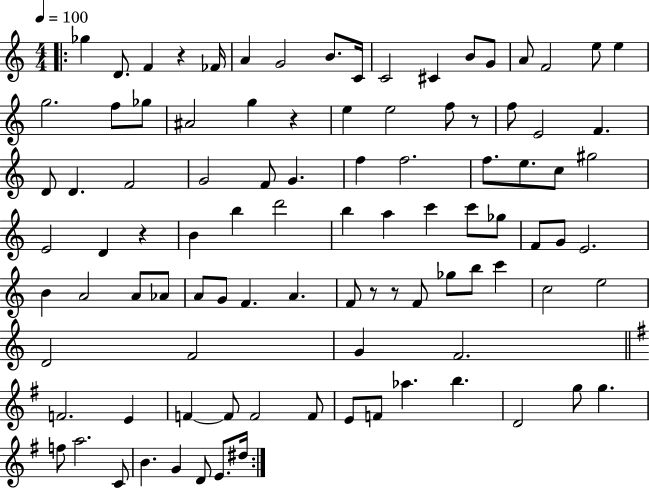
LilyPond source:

{
  \clef treble
  \numericTimeSignature
  \time 4/4
  \key c \major
  \tempo 4 = 100
  \repeat volta 2 { \bar ".|:" ges''4 d'8. f'4 r4 fes'16 | a'4 g'2 b'8. c'16 | c'2 cis'4 b'8 g'8 | a'8 f'2 e''8 e''4 | \break g''2. f''8 ges''8 | ais'2 g''4 r4 | e''4 e''2 f''8 r8 | f''8 e'2 f'4. | \break d'8 d'4. f'2 | g'2 f'8 g'4. | f''4 f''2. | f''8. e''8. c''8 gis''2 | \break e'2 d'4 r4 | b'4 b''4 d'''2 | b''4 a''4 c'''4 c'''8 ges''8 | f'8 g'8 e'2. | \break b'4 a'2 a'8 aes'8 | a'8 g'8 f'4. a'4. | f'8 r8 r8 f'8 ges''8 b''8 c'''4 | c''2 e''2 | \break d'2 f'2 | g'4 f'2. | \bar "||" \break \key g \major f'2. e'4 | f'4~ f'8 f'2 f'8 | e'8 f'8 aes''4. b''4. | d'2 g''8 g''4. | \break f''8 a''2. c'8 | b'4. g'4 d'8 e'8. dis''16 | }
}